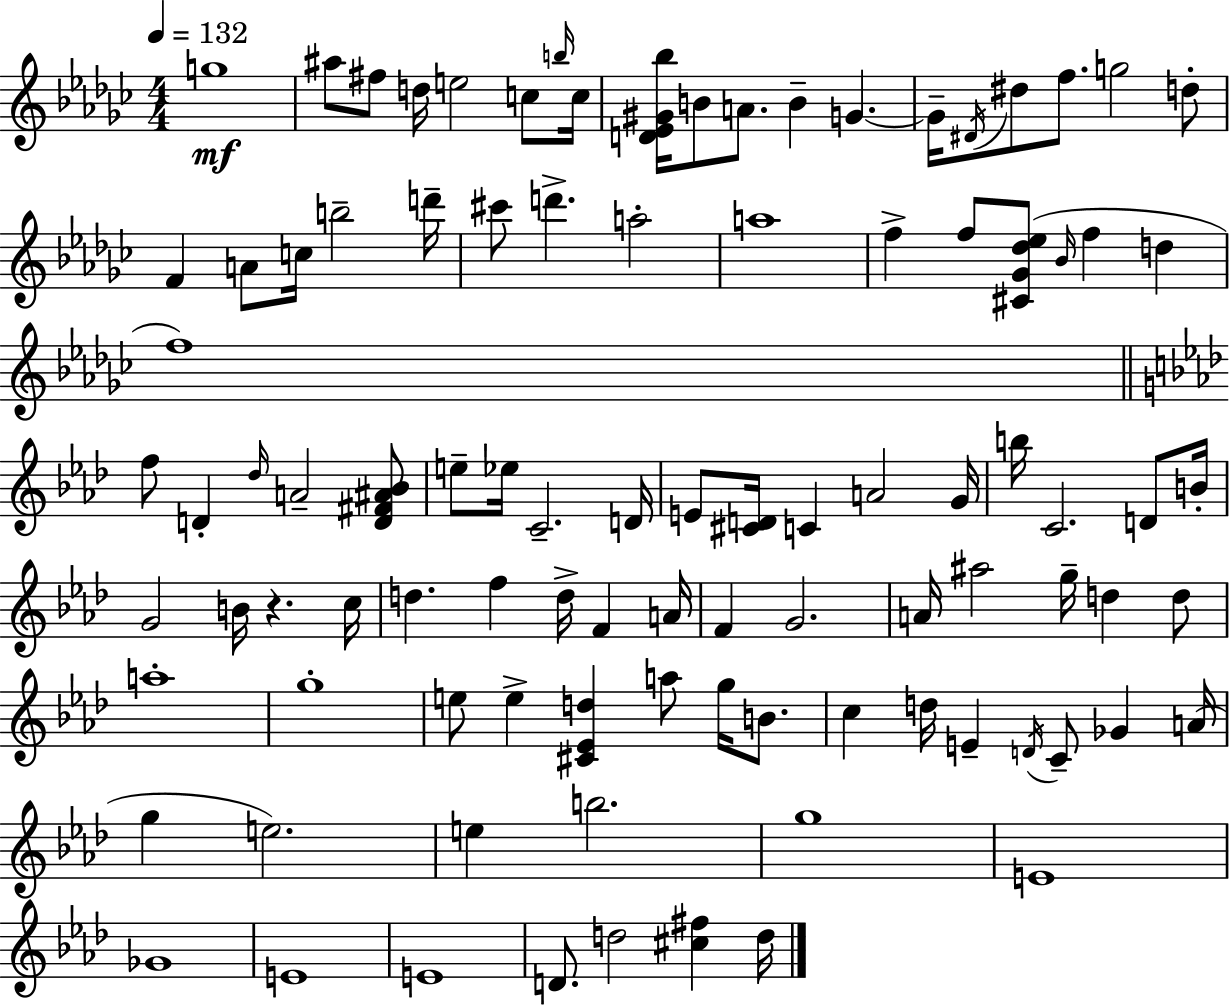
{
  \clef treble
  \numericTimeSignature
  \time 4/4
  \key ees \minor
  \tempo 4 = 132
  g''1\mf | ais''8 fis''8 d''16 e''2 c''8 \grace { b''16 } c''16 | <d' ees' gis' bes''>16 b'8 a'8. b'4-- g'4.~ | g'16-- \acciaccatura { dis'16 } dis''8 f''8. g''2 d''8-. | \break f'4 a'8 c''16 b''2-- d'''16-- | cis'''8 d'''4.-> a''2-. | a''1 | f''4-> f''8 <cis' ges' des'' ees''>8( \grace { bes'16 } f''4 d''4 | \break f''1) | \bar "||" \break \key f \minor f''8 d'4-. \grace { des''16 } a'2-- <d' fis' ais' bes'>8 | e''8-- ees''16 c'2.-- d'16 | e'8 <cis' d'>16 c'4 a'2 g'16 | b''16 c'2. d'8 b'16-. | \break g'2 b'16 r4. c''16 | d''4. f''4 d''16-> f'4 a'16 | f'4 g'2. | a'16 ais''2 g''16-- d''4 d''8 | \break a''1-. | g''1-. | e''8 e''4-> <cis' ees' d''>4 a''8 g''16 b'8. | c''4 d''16 e'4-- \acciaccatura { d'16 } c'8-- ges'4 a'16( | \break g''4 e''2.) | e''4 b''2. | g''1 | e'1 | \break ges'1 | e'1 | e'1 | d'8. d''2 <cis'' fis''>4 d''16 | \break \bar "|."
}